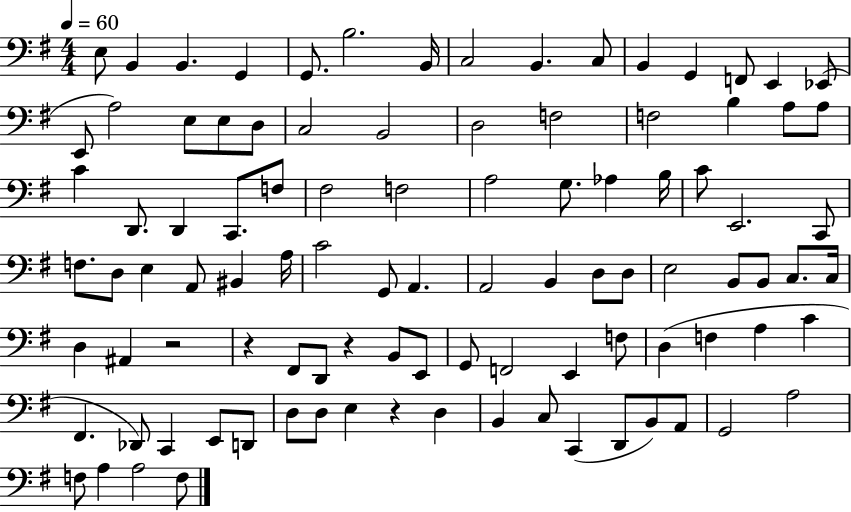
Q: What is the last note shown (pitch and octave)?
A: F3